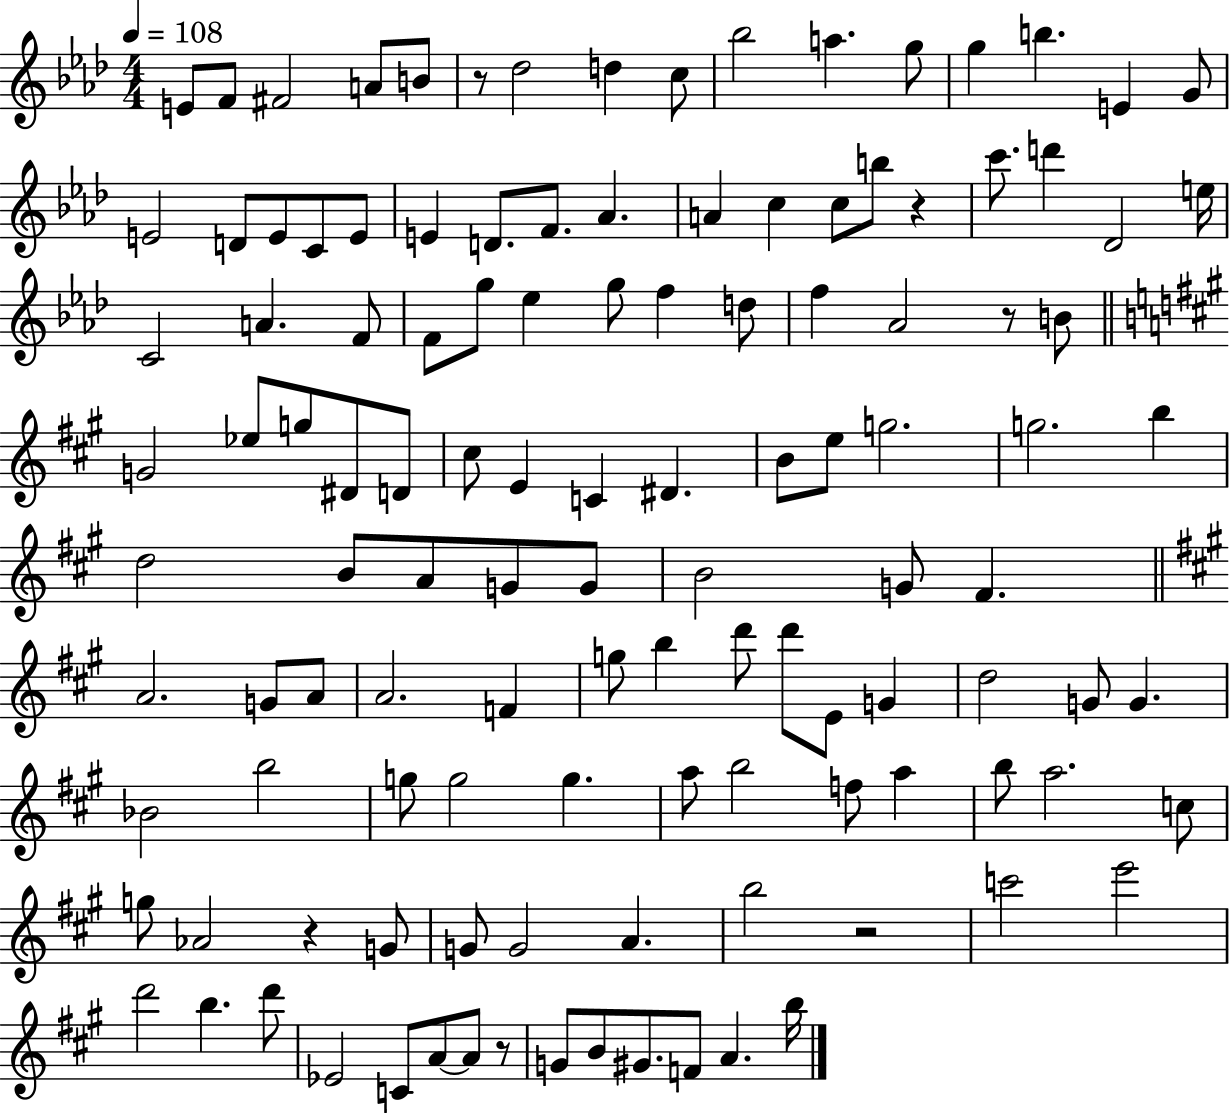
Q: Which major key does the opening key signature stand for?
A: Ab major